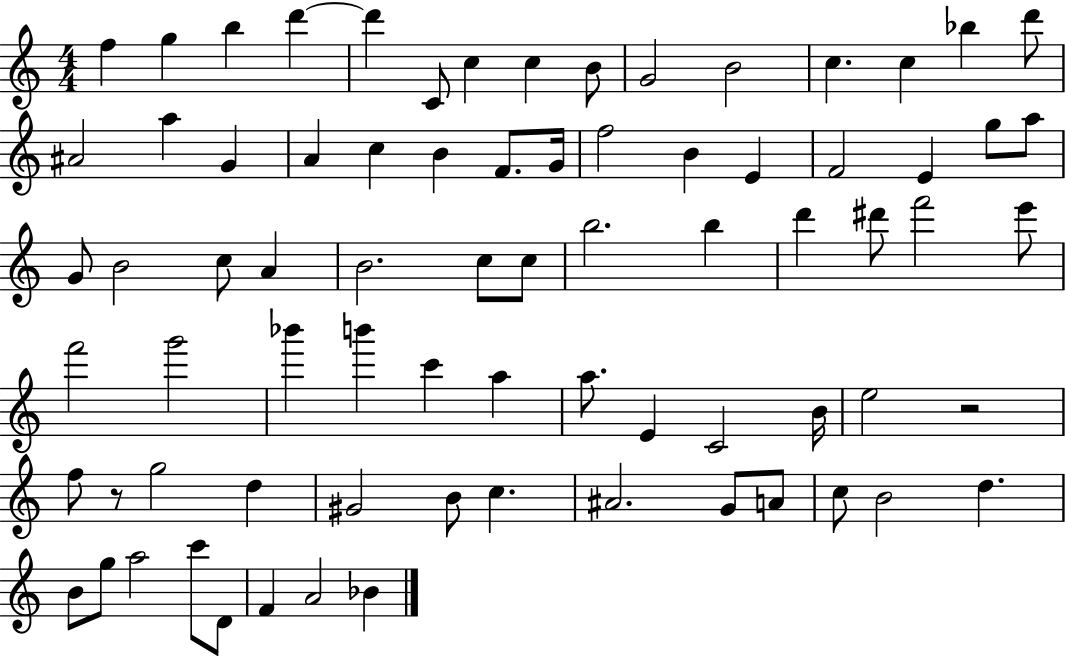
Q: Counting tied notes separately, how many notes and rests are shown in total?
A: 76